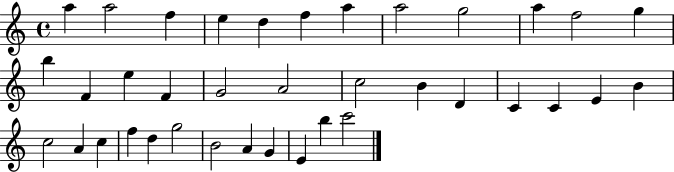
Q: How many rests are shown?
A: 0